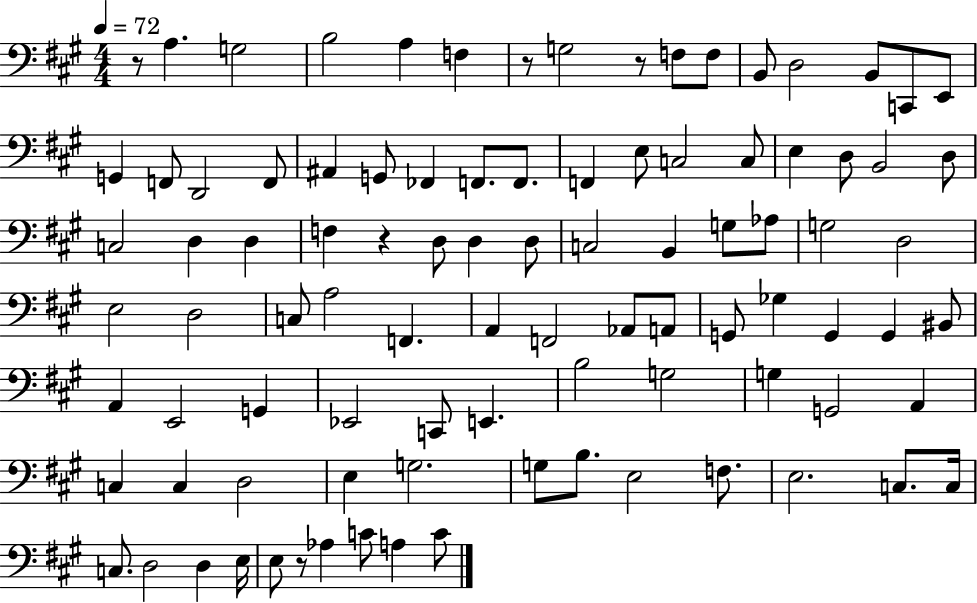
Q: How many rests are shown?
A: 5